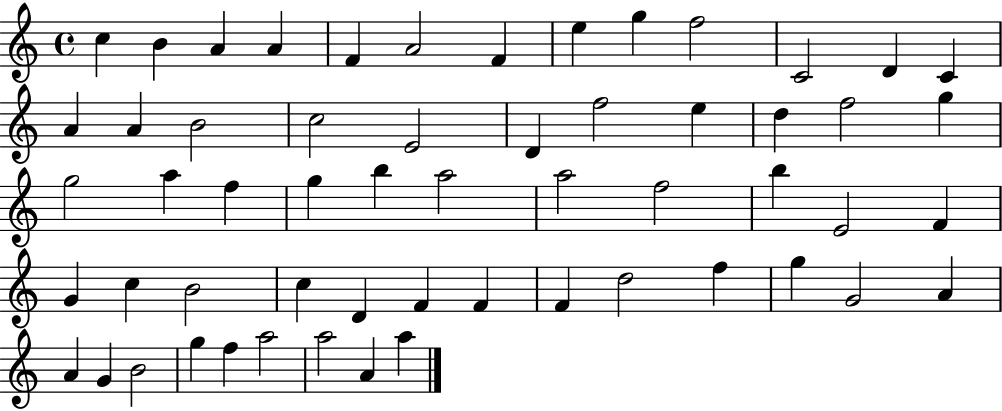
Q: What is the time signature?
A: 4/4